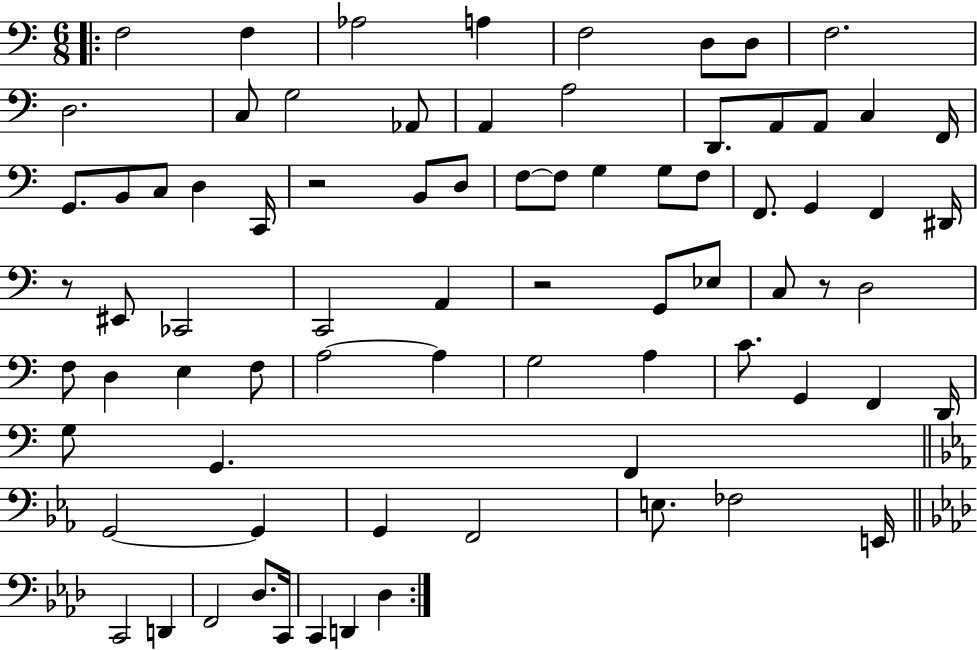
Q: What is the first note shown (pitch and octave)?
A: F3